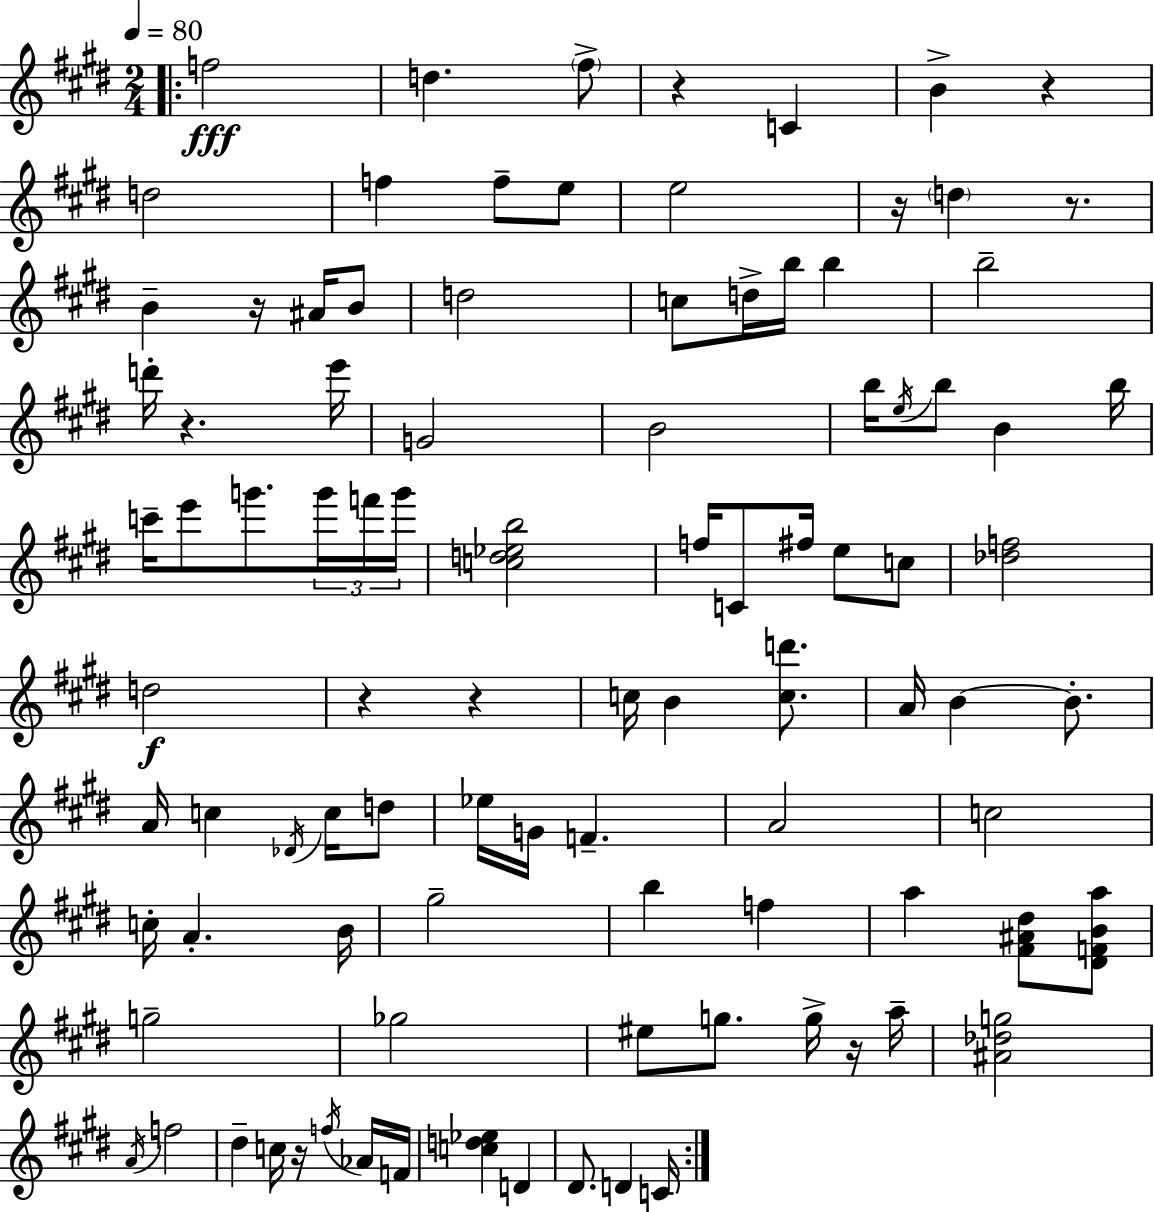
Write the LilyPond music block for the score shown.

{
  \clef treble
  \numericTimeSignature
  \time 2/4
  \key e \major
  \tempo 4 = 80
  \repeat volta 2 { \bar ".|:" f''2\fff | d''4. \parenthesize fis''8-> | r4 c'4 | b'4-> r4 | \break d''2 | f''4 f''8-- e''8 | e''2 | r16 \parenthesize d''4 r8. | \break b'4-- r16 ais'16 b'8 | d''2 | c''8 d''16-> b''16 b''4 | b''2-- | \break d'''16-. r4. e'''16 | g'2 | b'2 | b''16 \acciaccatura { e''16 } b''8 b'4 b''16 | \break c'''16-- e'''8 g'''8. \tuplet 3/2 { g'''16 f'''16 g'''16 } | <c'' d'' ees'' b''>2 | f''16 c'8 fis''16 e''8 c''8 | <des'' f''>2 | \break d''2\f | r4 r4 | c''16 b'4 <c'' d'''>8. | a'16 b'4~ b'8.-. | \break a'16 c''4 \acciaccatura { des'16 } c''16 d''8 | ees''16 g'16 f'4.-- | a'2 | c''2 | \break c''16-. a'4.-. b'16 | gis''2-- | b''4 f''4 | a''4 <fis' ais' dis''>8 <dis' f' b' a''>8 | \break g''2-- | ges''2 | eis''8 g''8. g''16-> r16 a''16-- | <ais' des'' g''>2 | \break \acciaccatura { a'16 } f''2 | dis''4-- c''16 r16 \acciaccatura { f''16 } aes'16 f'16 | <c'' d'' ees''>4 d'4 | dis'8. d'4 c'16 | \break }
}